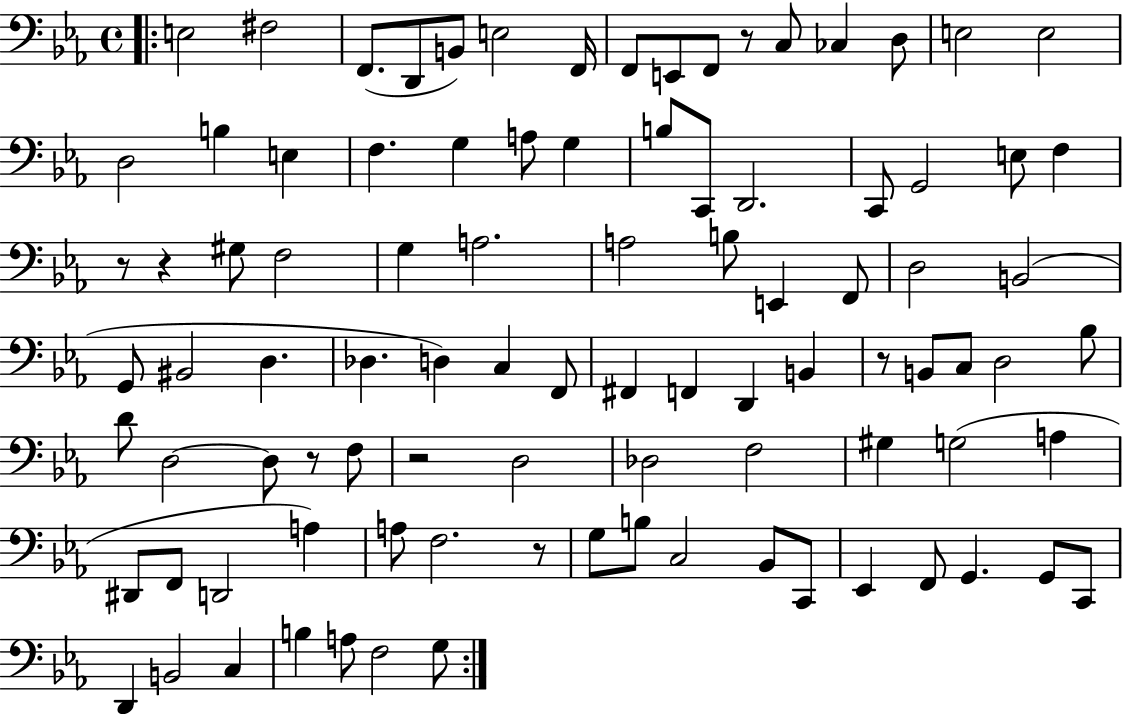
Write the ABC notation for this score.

X:1
T:
M:C
L:1/8
K:Eb clef=bass
|: =E,4 ^F,4 | (F,,3/2 D,, =B,,) =E,4 F,,/2 | F,, =E,, F,, z C, _C,2 D, | =E,4 =E,4 |
D,4 =B,2 =E,2 | F,3 G,2 =A, G,2 | =B, C,, D,,6 | C,, G,,4 =E, F,2 |
z z2 ^G, F,4 | G,2 =A,6 | =A,4 =B, =E,,2 F,, | D,4 (=B,,4 |
G,, ^B,,4 D,3 | _D,3 =D,2) C,2 F,, | ^F,,2 =F,,2 D,,2 =B,,2 | z =B,, C, D,4 _B, |
D D,4- D, z F, | z4 D,4 | _D,4 F,4 | ^G,2 (=G,4 =A,2 |
^D,, F,, =D,,4 =A,2) | =A, F,6 z | G, =B, C,4 _B,, C,, | E,,2 F,, G,,3 G,, C,, |
D,,2 =B,,4 C,2 | =B,2 =A, F,4 G, :|